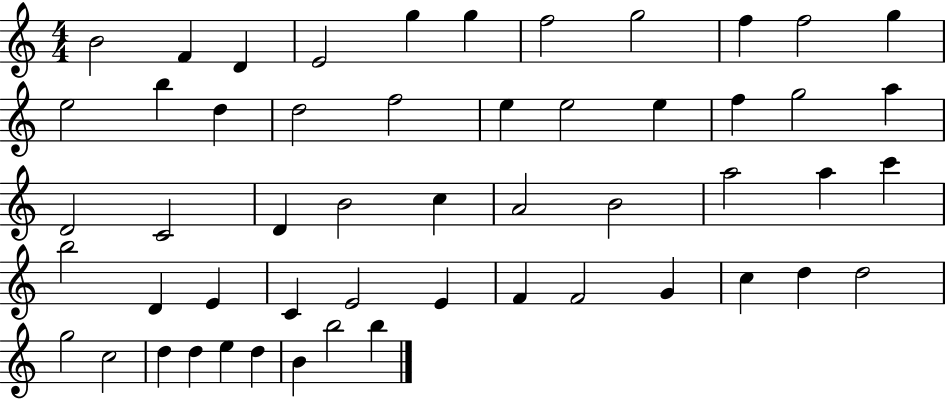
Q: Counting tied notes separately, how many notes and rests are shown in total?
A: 53